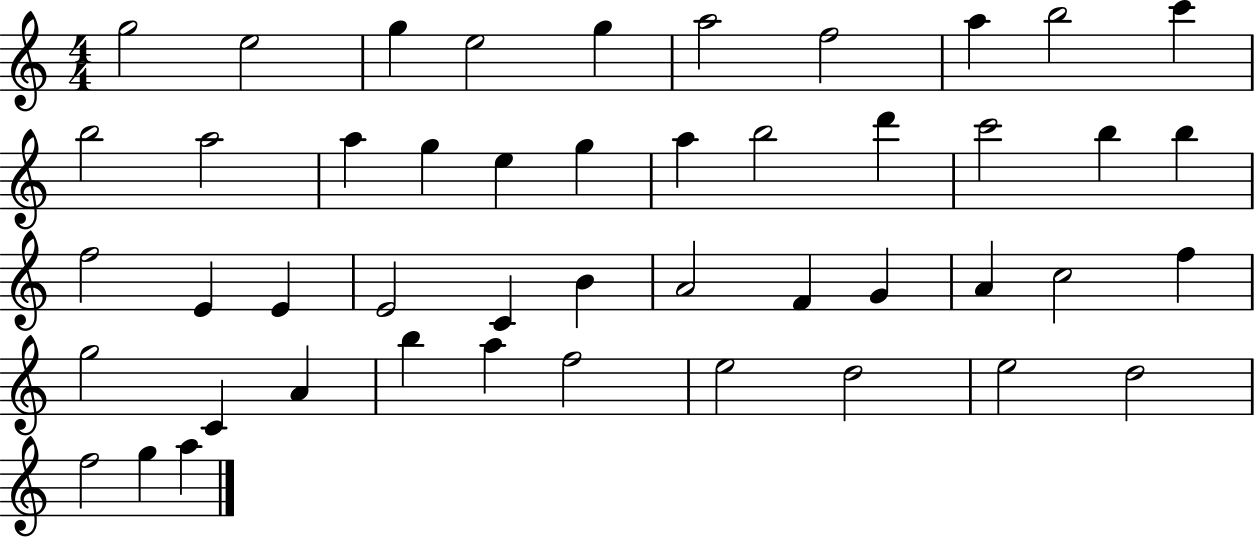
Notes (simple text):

G5/h E5/h G5/q E5/h G5/q A5/h F5/h A5/q B5/h C6/q B5/h A5/h A5/q G5/q E5/q G5/q A5/q B5/h D6/q C6/h B5/q B5/q F5/h E4/q E4/q E4/h C4/q B4/q A4/h F4/q G4/q A4/q C5/h F5/q G5/h C4/q A4/q B5/q A5/q F5/h E5/h D5/h E5/h D5/h F5/h G5/q A5/q